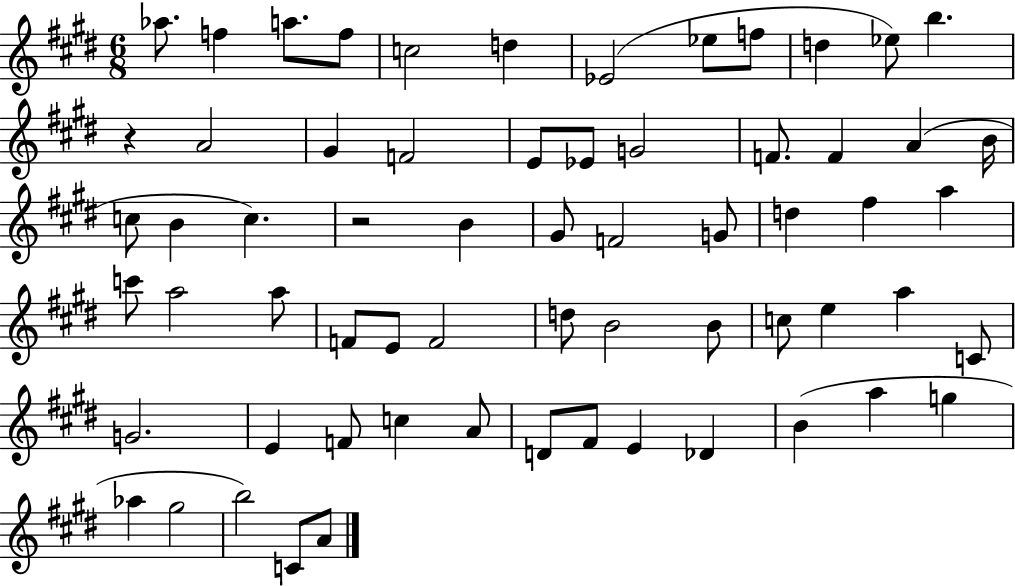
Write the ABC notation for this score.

X:1
T:
M:6/8
L:1/8
K:E
_a3/2 =f2 =a3/2 =f | =c4 =d2 | (_E4 _e =f | =d2 _e) b3 |
z2 A4 | G2 =F4 | E _E =G4 | =F3/2 =F2 (A2 B/2 |
=c B2 =c3) | z4 B2 | G =F4 =G | =d2 f2 a2 |
=c' a4 a | =F E =F4 | =d B4 B | =c e2 a2 =C |
=G6 | E2 =F =c2 A | =D F E2 _D2 | (B2 a2 =g2 |
_a2 g4 | b4) =C A |]